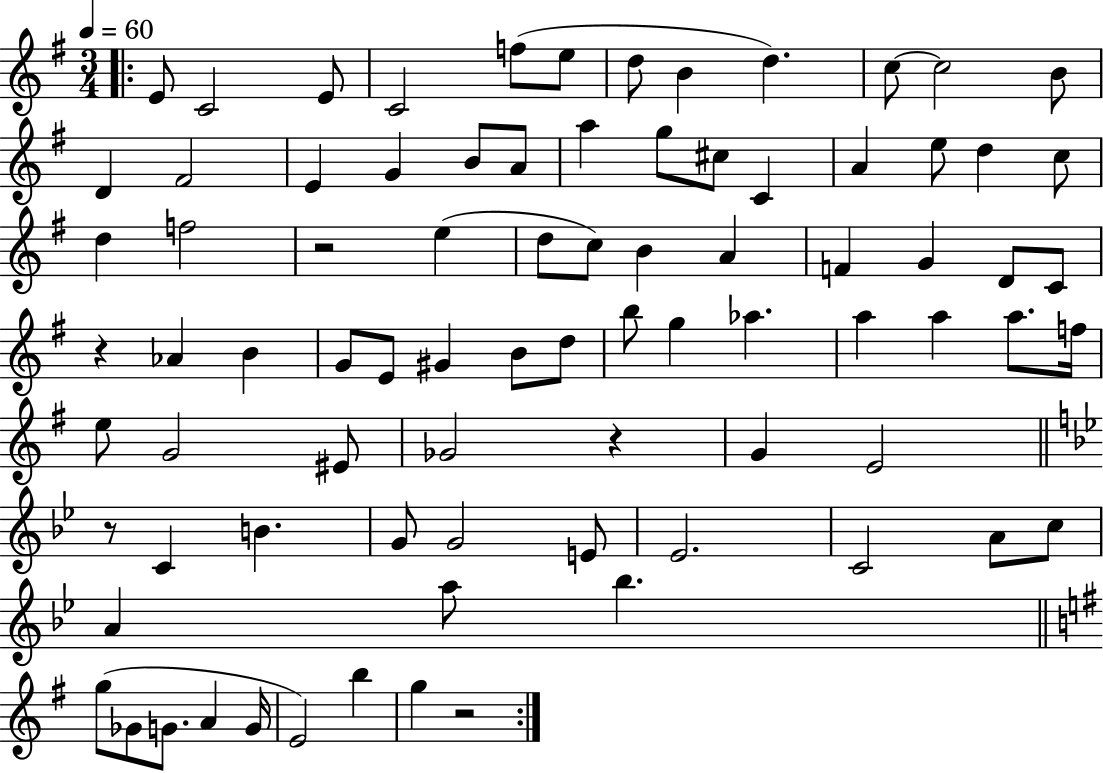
{
  \clef treble
  \numericTimeSignature
  \time 3/4
  \key g \major
  \tempo 4 = 60
  \repeat volta 2 { \bar ".|:" e'8 c'2 e'8 | c'2 f''8( e''8 | d''8 b'4 d''4.) | c''8~ c''2 b'8 | \break d'4 fis'2 | e'4 g'4 b'8 a'8 | a''4 g''8 cis''8 c'4 | a'4 e''8 d''4 c''8 | \break d''4 f''2 | r2 e''4( | d''8 c''8) b'4 a'4 | f'4 g'4 d'8 c'8 | \break r4 aes'4 b'4 | g'8 e'8 gis'4 b'8 d''8 | b''8 g''4 aes''4. | a''4 a''4 a''8. f''16 | \break e''8 g'2 eis'8 | ges'2 r4 | g'4 e'2 | \bar "||" \break \key g \minor r8 c'4 b'4. | g'8 g'2 e'8 | ees'2. | c'2 a'8 c''8 | \break a'4 a''8 bes''4. | \bar "||" \break \key g \major g''8( ges'8 g'8. a'4 g'16 | e'2) b''4 | g''4 r2 | }
}